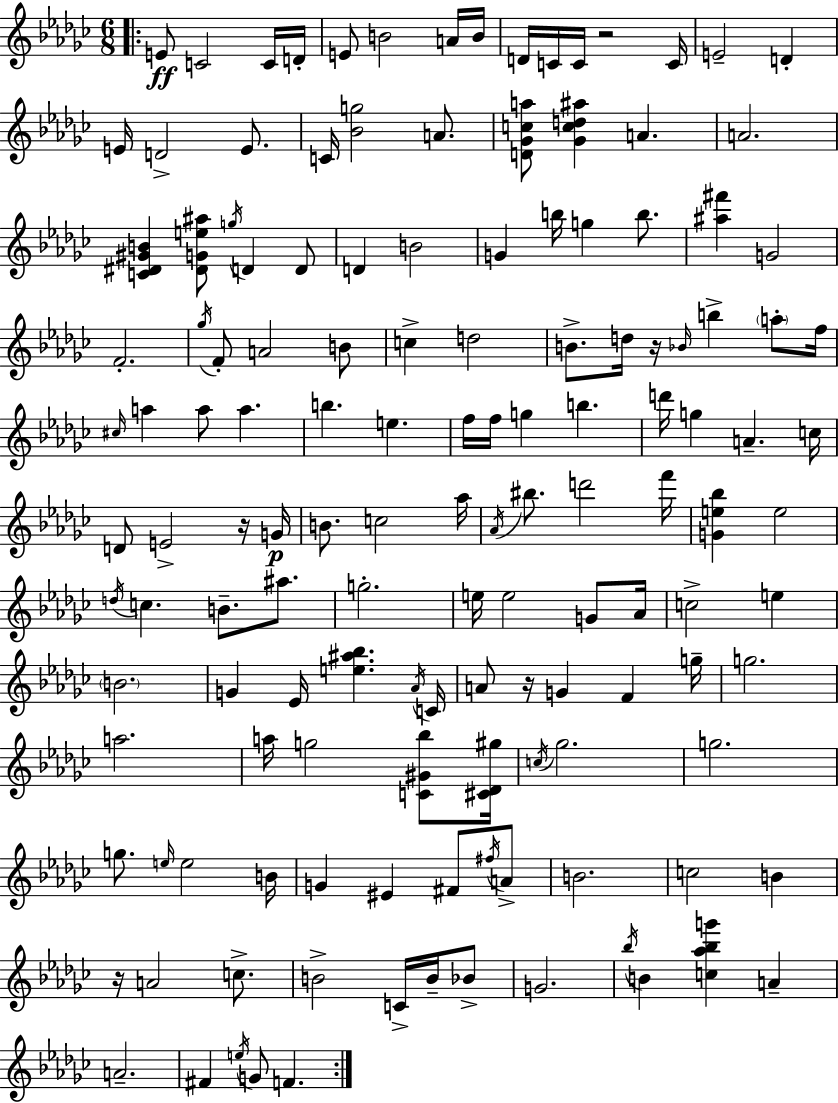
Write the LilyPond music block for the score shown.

{
  \clef treble
  \numericTimeSignature
  \time 6/8
  \key ees \minor
  \repeat volta 2 { \bar ".|:" e'8\ff c'2 c'16 d'16-. | e'8 b'2 a'16 b'16 | d'16 c'16 c'16 r2 c'16 | e'2-- d'4-. | \break e'16 d'2-> e'8. | c'16 <bes' g''>2 a'8. | <d' ges' c'' a''>8 <ges' c'' d'' ais''>4 a'4. | a'2. | \break <c' dis' gis' b'>4 <dis' g' e'' ais''>8 \acciaccatura { g''16 } d'4 d'8 | d'4 b'2 | g'4 b''16 g''4 b''8. | <ais'' fis'''>4 g'2 | \break f'2.-. | \acciaccatura { ges''16 } f'8-. a'2 b'8 | c''4-> d''2 | b'8.-> d''16 r16 \grace { bes'16 } b''4-> \parenthesize a''8-. f''16 | \break \grace { cis''16 } a''4 a''8 a''4. | b''4. e''4. | f''16 f''16 g''4 b''4. | d'''16 g''4 a'4.-- c''16 | \break d'8 e'2-> r16 g'16\p | b'8. c''2 aes''16 | \acciaccatura { aes'16 } bis''8. d'''2 f'''16 | <g' e'' bes''>4 e''2 | \break \acciaccatura { d''16 } c''4. b'8.-- ais''8. | g''2.-. | e''16 e''2 g'8 aes'16 | c''2-> e''4 | \break \parenthesize b'2. | g'4 ees'16 <e'' ais'' bes''>4. \acciaccatura { aes'16 } c'16 | a'8 r16 g'4 f'4 g''16-- | g''2. | \break a''2. | a''16 g''2 <c' gis' bes''>8 <cis' des' gis''>16 | \acciaccatura { c''16 } ges''2. | g''2. | \break g''8. \grace { e''16 } e''2 b'16 | g'4 eis'4 fis'8 \acciaccatura { fis''16 } a'8-> | b'2. | c''2 b'4 | \break r16 a'2 c''8.-> | b'2-> c'16-> b'16-- bes'8-> | g'2. | \acciaccatura { bes''16 } b'4 <c'' aes'' bes'' g'''>4 a'4-- | \break a'2.-- | fis'4 \acciaccatura { e''16 } g'8 f'4. | }
}